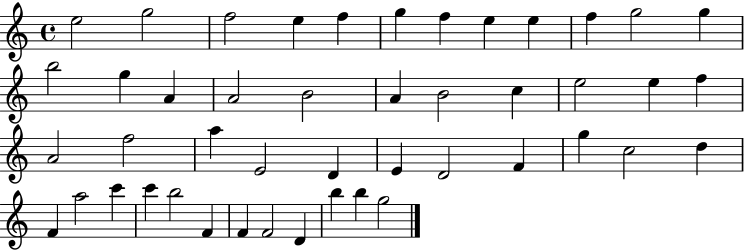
X:1
T:
M:C
L:1/8
K:C
e4 g4 | f4 e2 f2 | g2 f2 e2 e2 | f2 g4 g2 |
b4 g2 A2 | A4 B4 | A2 B4 c2 | e4 e2 f2 |
A4 f4 | a2 E4 D2 | E2 D4 F2 | g2 c4 d2 |
F2 a4 c'2 | c'2 b4 F2 | F2 F4 D2 | b2 b2 g4 |]